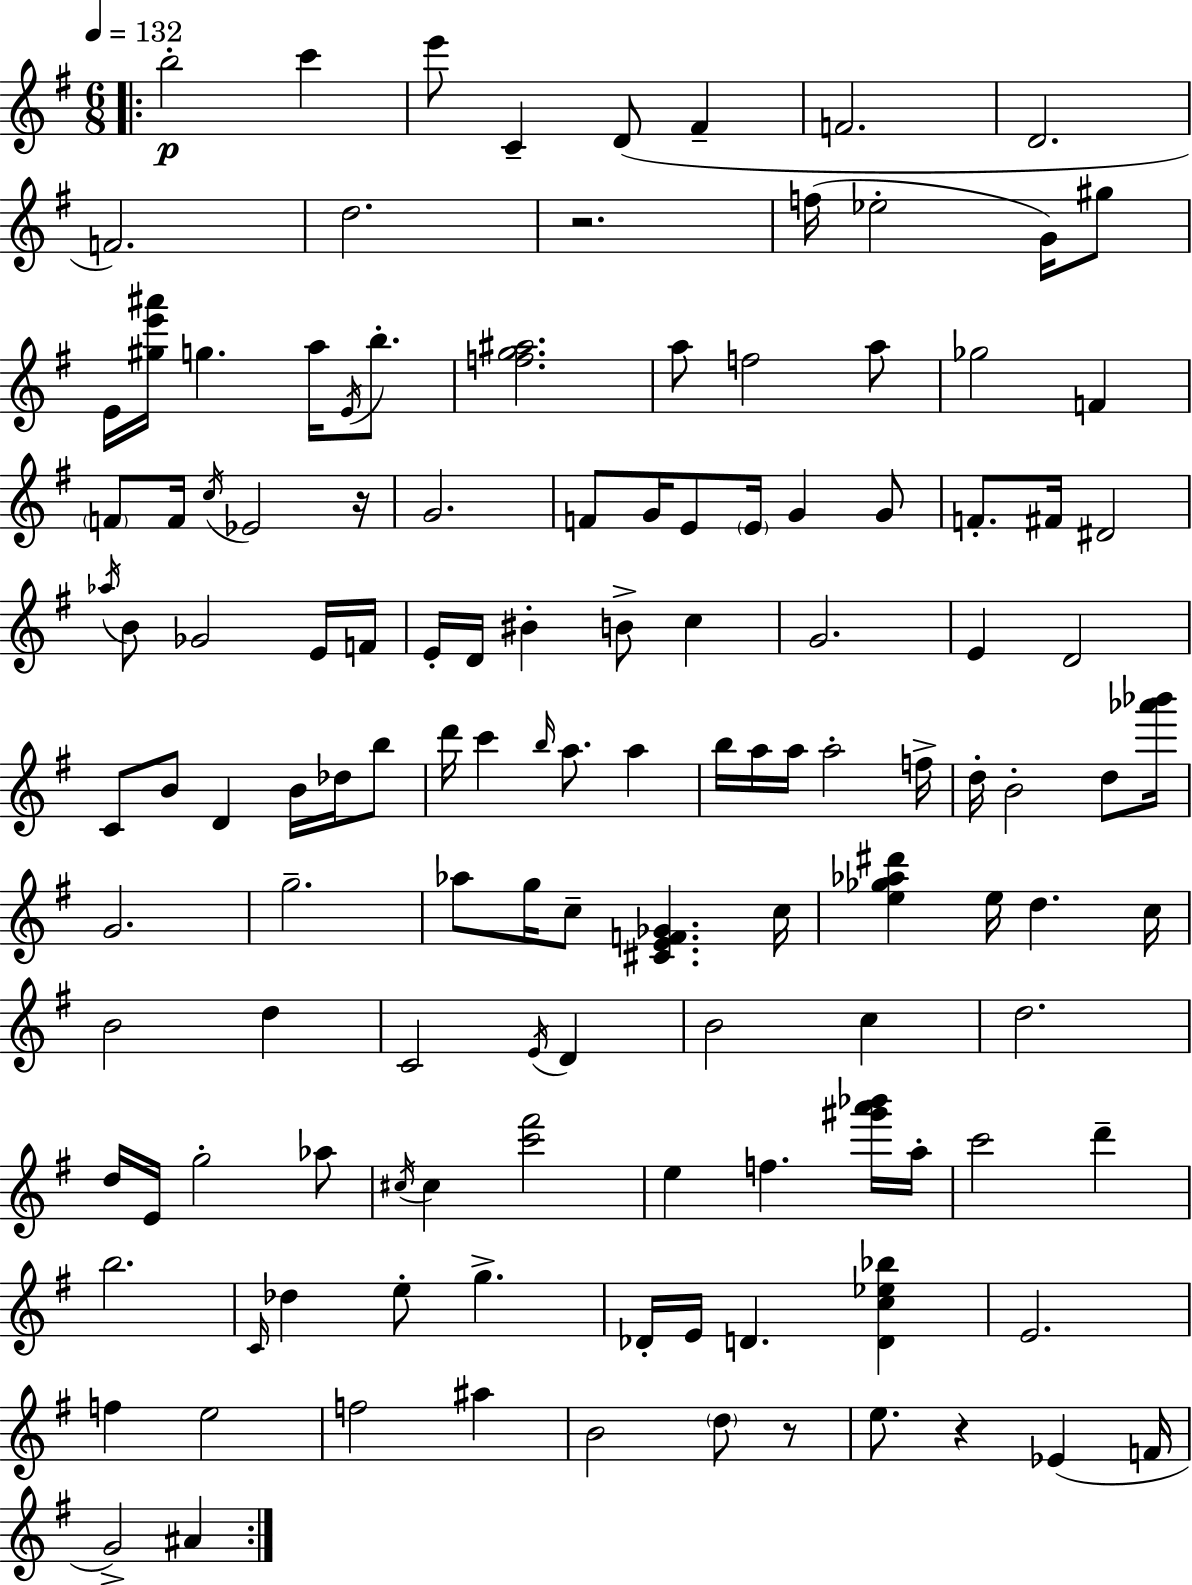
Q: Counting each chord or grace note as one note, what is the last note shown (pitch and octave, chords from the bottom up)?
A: A#4